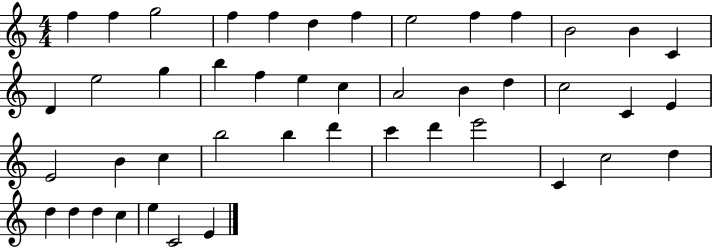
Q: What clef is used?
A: treble